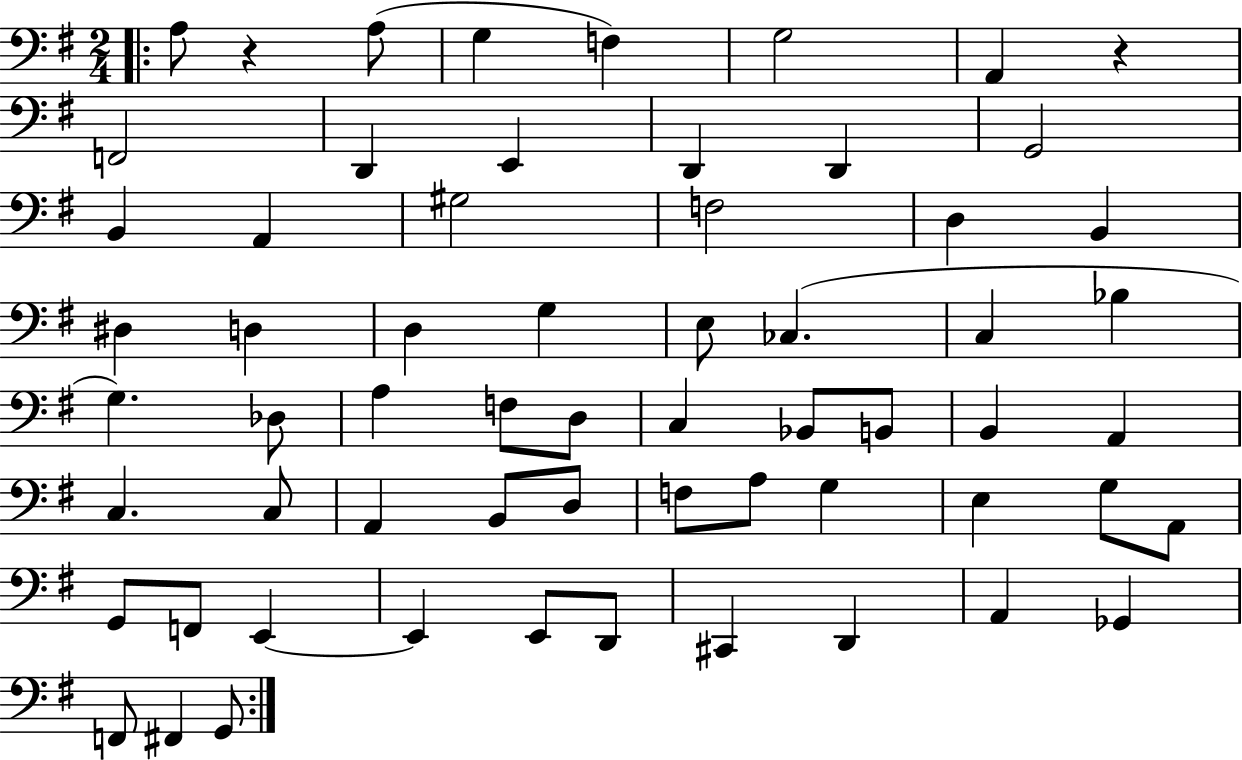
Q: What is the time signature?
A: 2/4